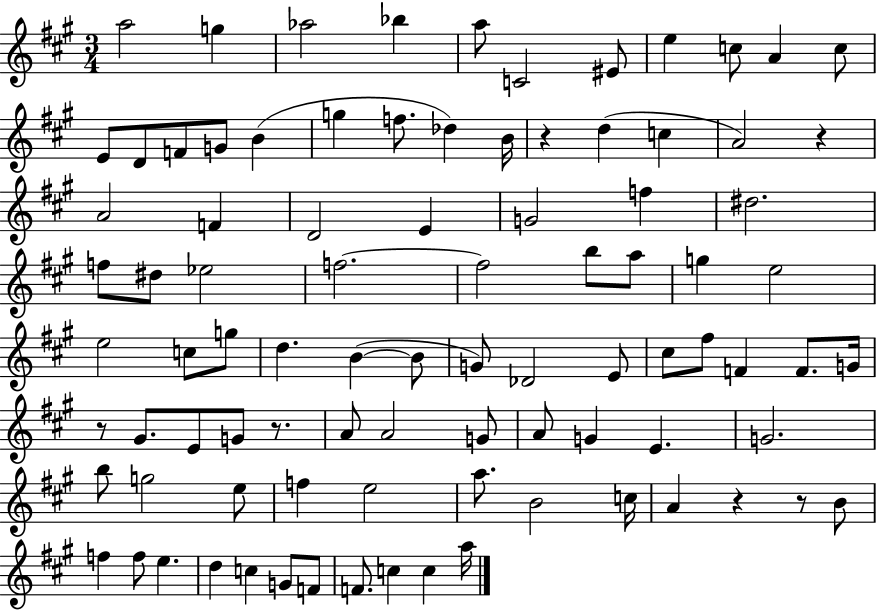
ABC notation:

X:1
T:
M:3/4
L:1/8
K:A
a4 =g2 | _a4 _b2 | a =C4 ^E | e2 =c A2 =c |
E D =F =G (B2 | =g2 =f3/2 _d2) B/2 | z2 (d2 =c2 | A4) z2 |
A4 =F2 | D4 E2 | =G4 =f2 | ^d6 |
=f ^d _e4 | =f6- | =f4 b a | =g2 e4 |
e4 =c =g | d3 (B2- B | =G) _D4 E | c f =F2 =F3/2 =G/2 |
z G3/2 E =G z3/2 | A A4 =G | A =G2 E3 | =G6 |
b =g4 e | =f2 e4 | a3/2 B4 =c/2 | A2 z2 z B |
=f2 =f e3 | d2 =c2 =G =F | =F3/2 =c2 =c2 a/2 |]